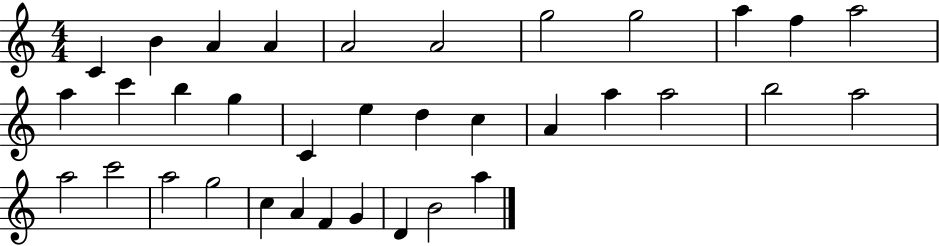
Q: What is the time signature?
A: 4/4